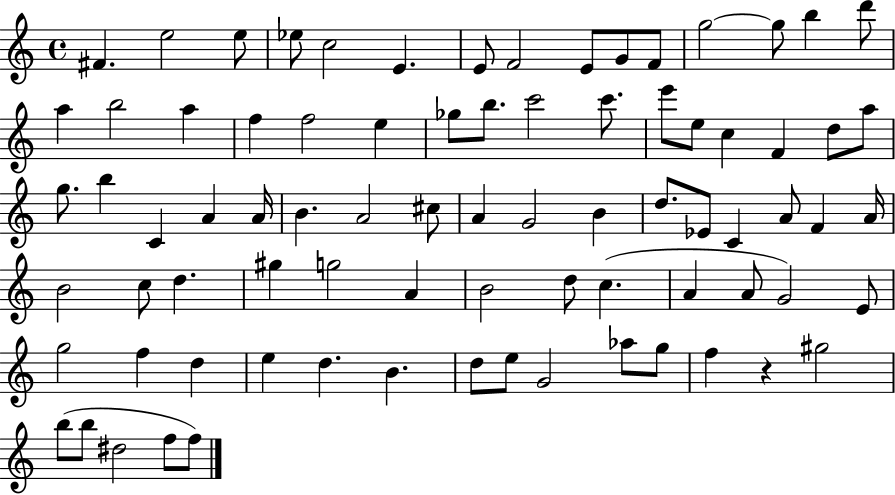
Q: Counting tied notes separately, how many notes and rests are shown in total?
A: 80